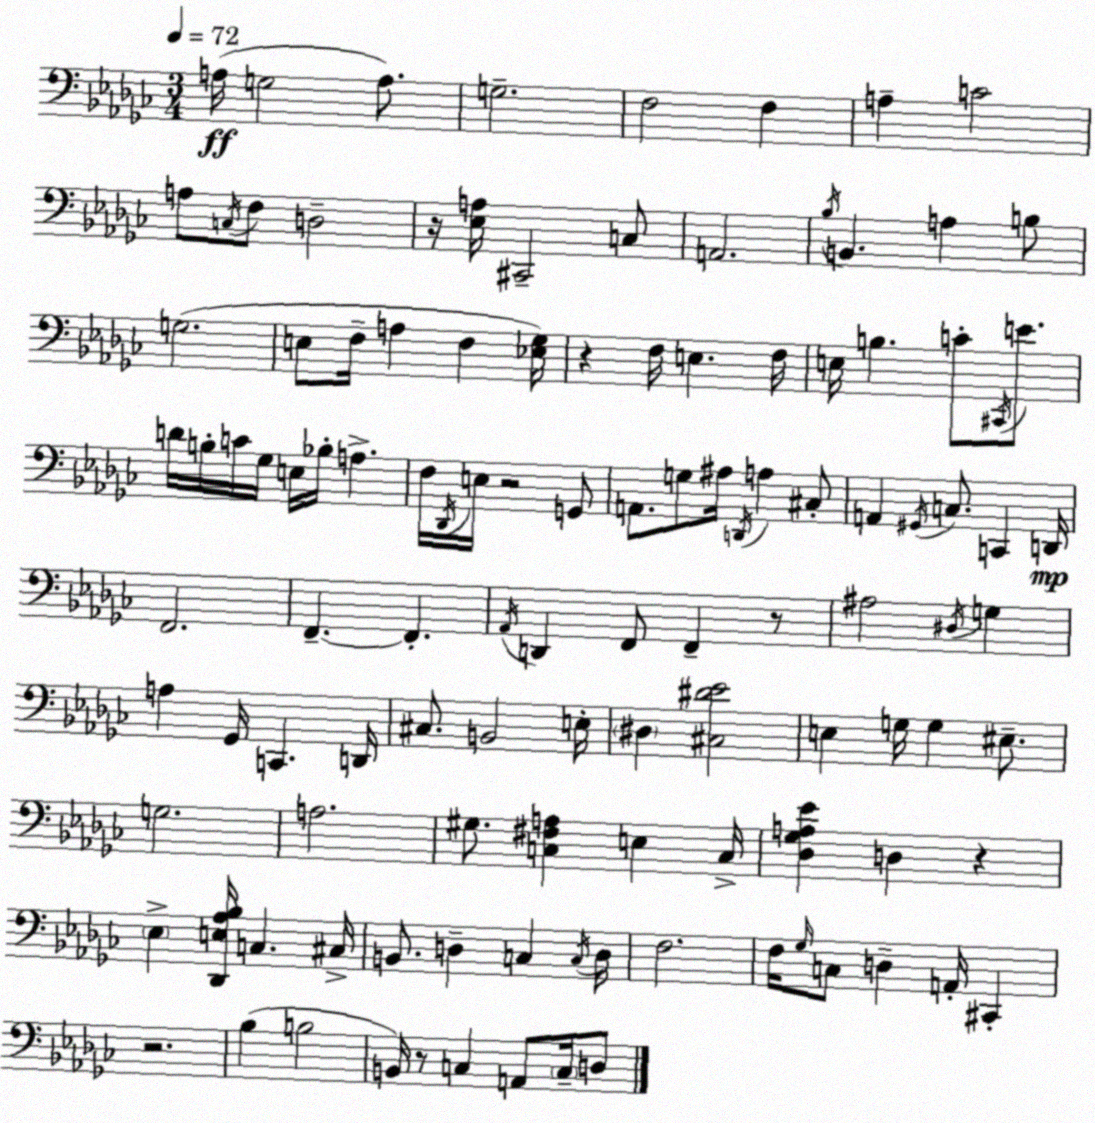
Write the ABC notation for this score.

X:1
T:
M:3/4
L:1/8
Q:1/4=72
K:Ebm clef=bass
(!ff!=A,/2 =G,4 =A,3/2) | !tenuto!=G,6 | F,4 F,2 | !tenuto!=A,2 =C4 |
=A, {/=C,/2} F, !tenuto!=D,4 | z/2 [E,=A,]/2 !tenuto!^C,,4 =C, | =A,,6 | {/B,/2} =B,,3 =A,2 =B, |
(=G,6 | =E, !tenuto!F,/2 =A,2 F,2 [_E,G,]/2) | z2 F,/2 =E,3 F,/2 | =E,/2 =B,3 .=C {/^C,,/2} =E3/2 |
=D/2 .=B,/2 =C/2 G,/2 =E,/2 ._B,/2 !accent!=A,3 | F,/2 {/D,,/2} =E,/2 z4 =G,, | =A,,3/2 =G, ^A,/2 {/=D,,/2} =A,2 .^C, | =A,,2 {/^G,,/2} =C,3/2 =C,,2 !mp!=D,,/2 |
F,,6 | !tenuto!F,,3- .F,,3 | {/A,,/2} =D,,2 F,, !tenuto!F,,2 z | ^A,4 {/^D,/2} =G,2 |
=A,2 G,,/2 =C,,3 =D,,/2 | ^C,3/2 =B,,4 .=E,/2 | ^D,2 [^C,^DE]4 | =E,2 =G,/2 =G,2 !tenuto!^E,3/2 |
=G,6 | =A,6 | ^G,3/2 [=C,^F,=A,]2 =E,2 !accent!=C,/2 | [D,G,=A,E]2 =D,2 z2 |
!accent!E,2 [D,,=E,A,B,]/2 =C,3 !accent!^C,/2 | =B,,3/2 !tenuto!=D,2 =C,2 {/=C,/2} =D,/2 | F,6 | F,/2 {G,/2} =C, !tenuto!=D,2 .=A,,/2 .^C,,2 |
z6 | (B,2 =B,4 | =B,,/2) z =C,2 =A,, !tenuto!=C,/2 =D, |]